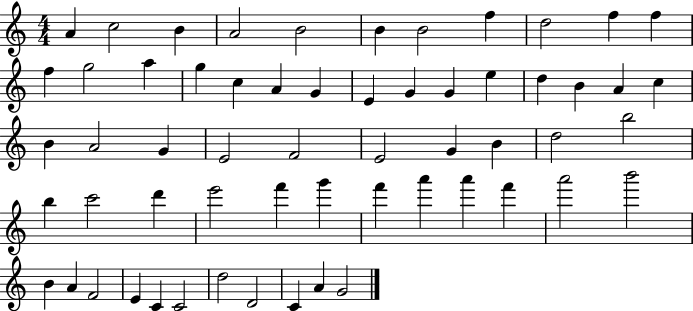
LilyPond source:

{
  \clef treble
  \numericTimeSignature
  \time 4/4
  \key c \major
  a'4 c''2 b'4 | a'2 b'2 | b'4 b'2 f''4 | d''2 f''4 f''4 | \break f''4 g''2 a''4 | g''4 c''4 a'4 g'4 | e'4 g'4 g'4 e''4 | d''4 b'4 a'4 c''4 | \break b'4 a'2 g'4 | e'2 f'2 | e'2 g'4 b'4 | d''2 b''2 | \break b''4 c'''2 d'''4 | e'''2 f'''4 g'''4 | f'''4 a'''4 a'''4 f'''4 | a'''2 b'''2 | \break b'4 a'4 f'2 | e'4 c'4 c'2 | d''2 d'2 | c'4 a'4 g'2 | \break \bar "|."
}